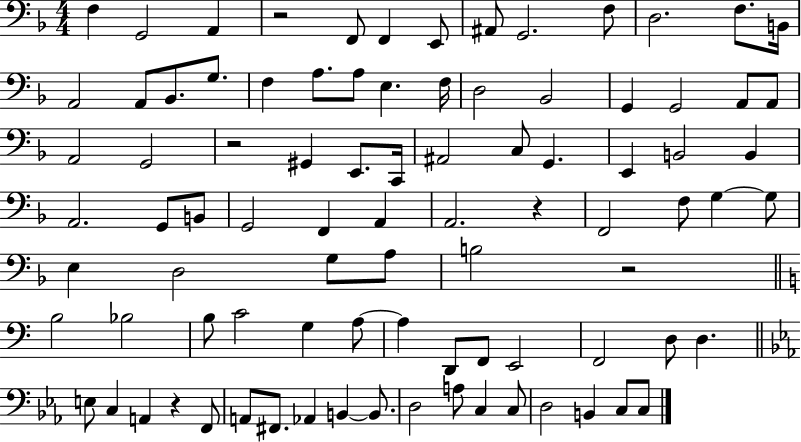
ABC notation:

X:1
T:
M:4/4
L:1/8
K:F clef=bass
F,2 G,,4 A,,2 | z4 F,, F,,2 E,, | ^A,, G,,6 F, | D,6 F,3/2 =B,,/2 |
A,,4 A,, B,,3/2 G,3/2 | F,2 A,3/2 A, E,3 F,/2 | D,4 B,,4 | G,,2 G,,4 A,, A,, |
A,,4 G,,4 | z4 ^G,,2 E,,3/2 C,,/2 | ^A,,4 C, G,,3 | E,,2 =B,,4 =B,,2 |
A,,6 G,, =B,, | G,,4 F,,2 A,,2 | A,,6 z2 | F,,4 F, G,2- G, |
E,2 D,4 G, A, | =B,4 z4 ||
K:Am clef=bass
B,4 _B,4 | B, C4 G,2 A,- | A,2 D,, F,, E,,4 | F,,4 D, D,3 ||
K:Eb clef=bass
=E, C,2 =A,,2 z2 F,, | =A,, ^F,,3/2 _A,,2 =B,,2- =B,,3/2 | D,4 =A, C,2 C, | D,4 =B,,2 C, C, |]